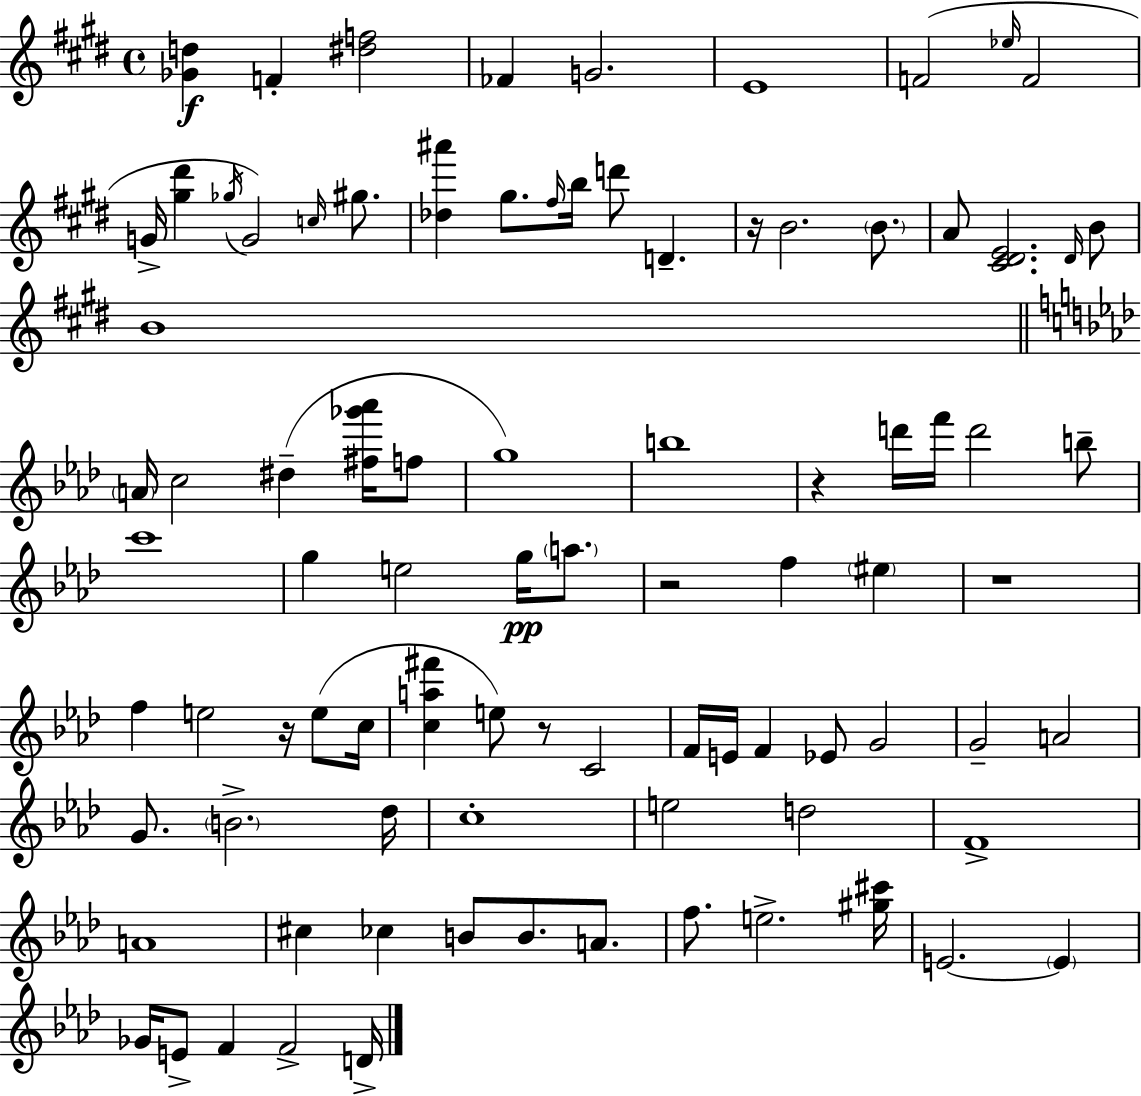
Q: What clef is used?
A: treble